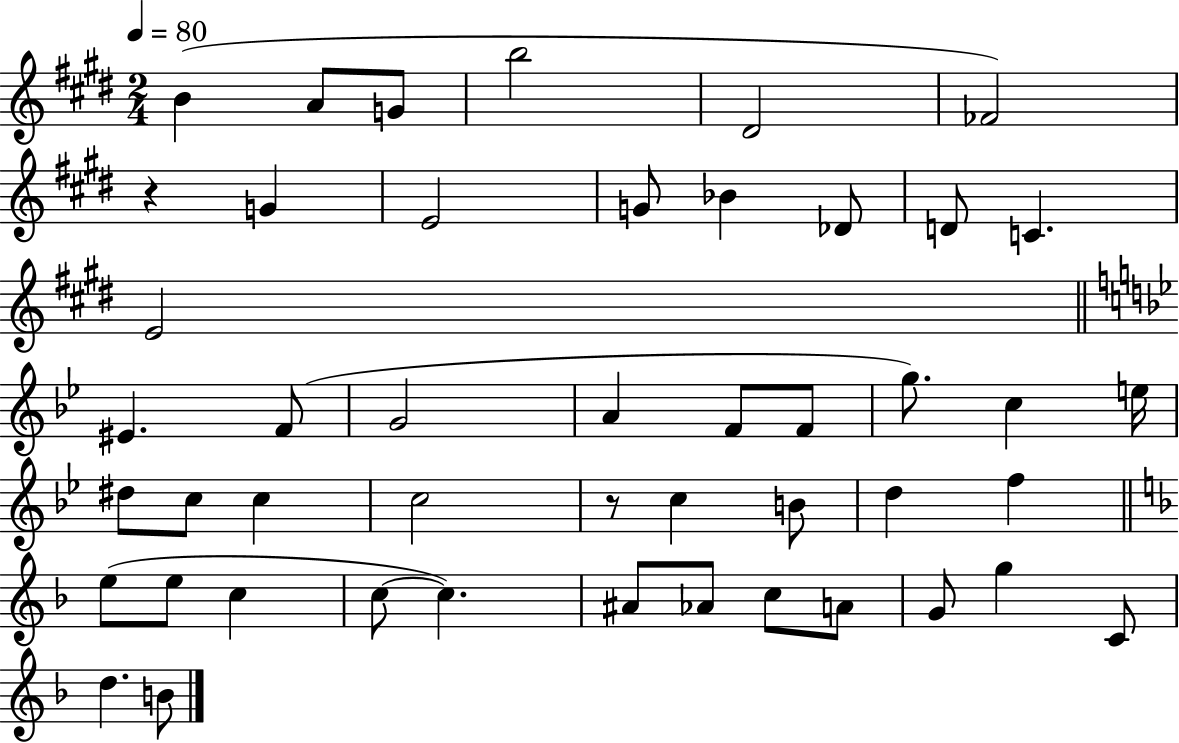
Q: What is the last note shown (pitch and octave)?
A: B4